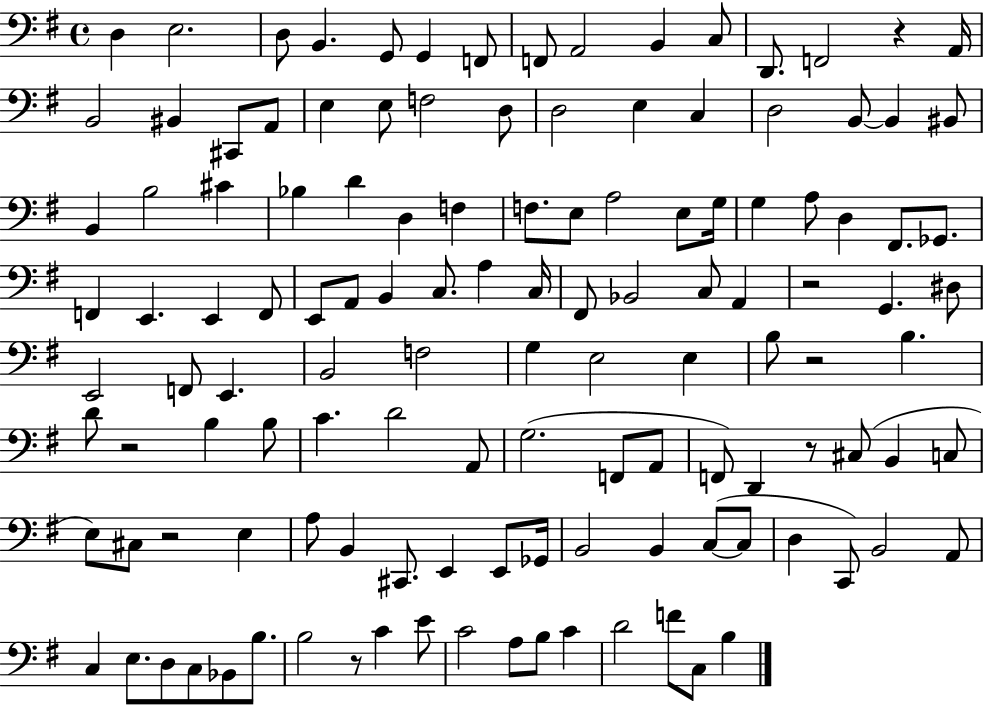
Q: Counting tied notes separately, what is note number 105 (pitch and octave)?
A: E3